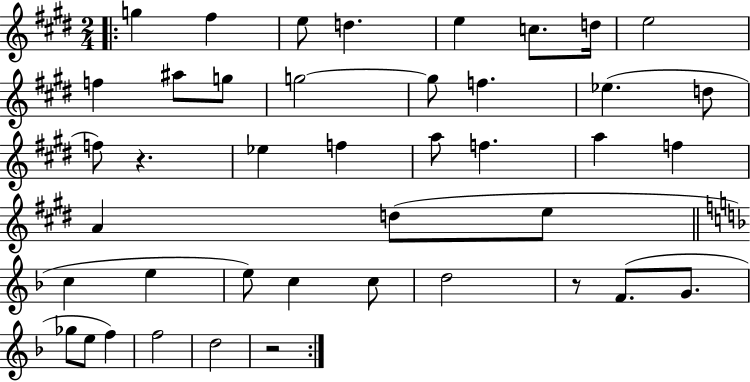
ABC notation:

X:1
T:
M:2/4
L:1/8
K:E
|: =g2 f2 | e =d3 | e2 =c3/2 =d/2 | e4 |
=f2 ^a =g | =g4- | =g =f3 | (_e3 =d |
=f) z3 | _e2 =f2 | a =f3 | a2 =f2 |
A2 (=d e ||
K:F
c2 e2 | e) c2 c | d4 | z (F3/2 G3/2 |
_g e f2) | f4 | d4 | z4 :|